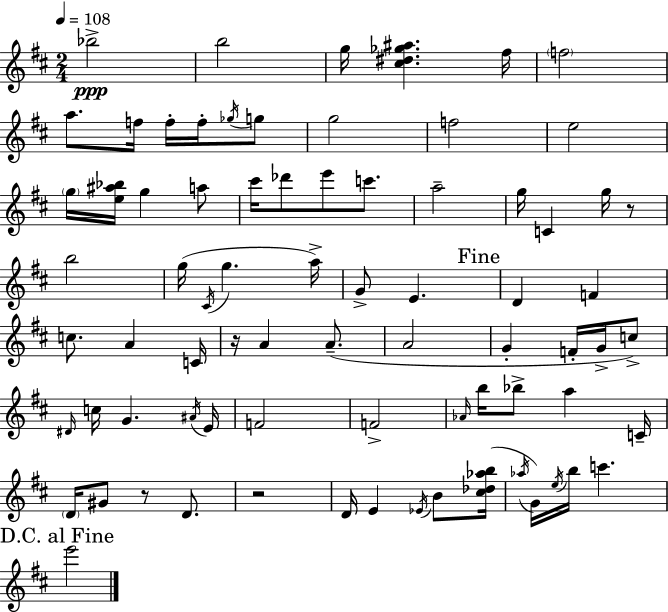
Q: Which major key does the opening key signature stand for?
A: D major